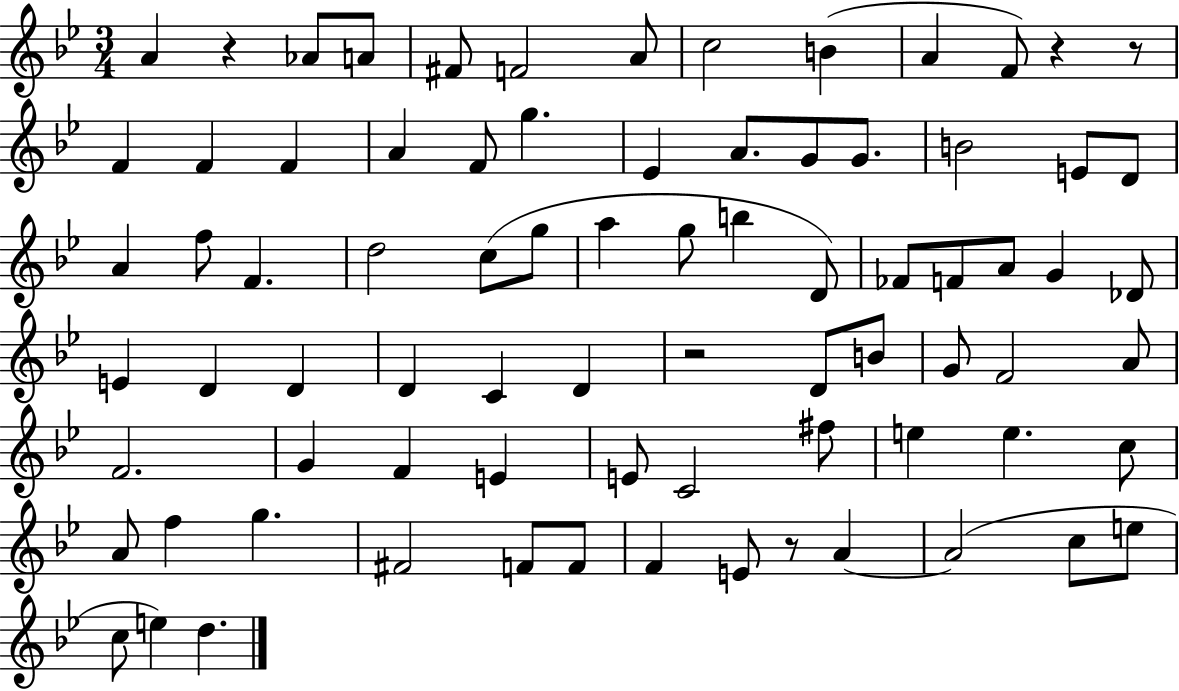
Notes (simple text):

A4/q R/q Ab4/e A4/e F#4/e F4/h A4/e C5/h B4/q A4/q F4/e R/q R/e F4/q F4/q F4/q A4/q F4/e G5/q. Eb4/q A4/e. G4/e G4/e. B4/h E4/e D4/e A4/q F5/e F4/q. D5/h C5/e G5/e A5/q G5/e B5/q D4/e Fb4/e F4/e A4/e G4/q Db4/e E4/q D4/q D4/q D4/q C4/q D4/q R/h D4/e B4/e G4/e F4/h A4/e F4/h. G4/q F4/q E4/q E4/e C4/h F#5/e E5/q E5/q. C5/e A4/e F5/q G5/q. F#4/h F4/e F4/e F4/q E4/e R/e A4/q A4/h C5/e E5/e C5/e E5/q D5/q.